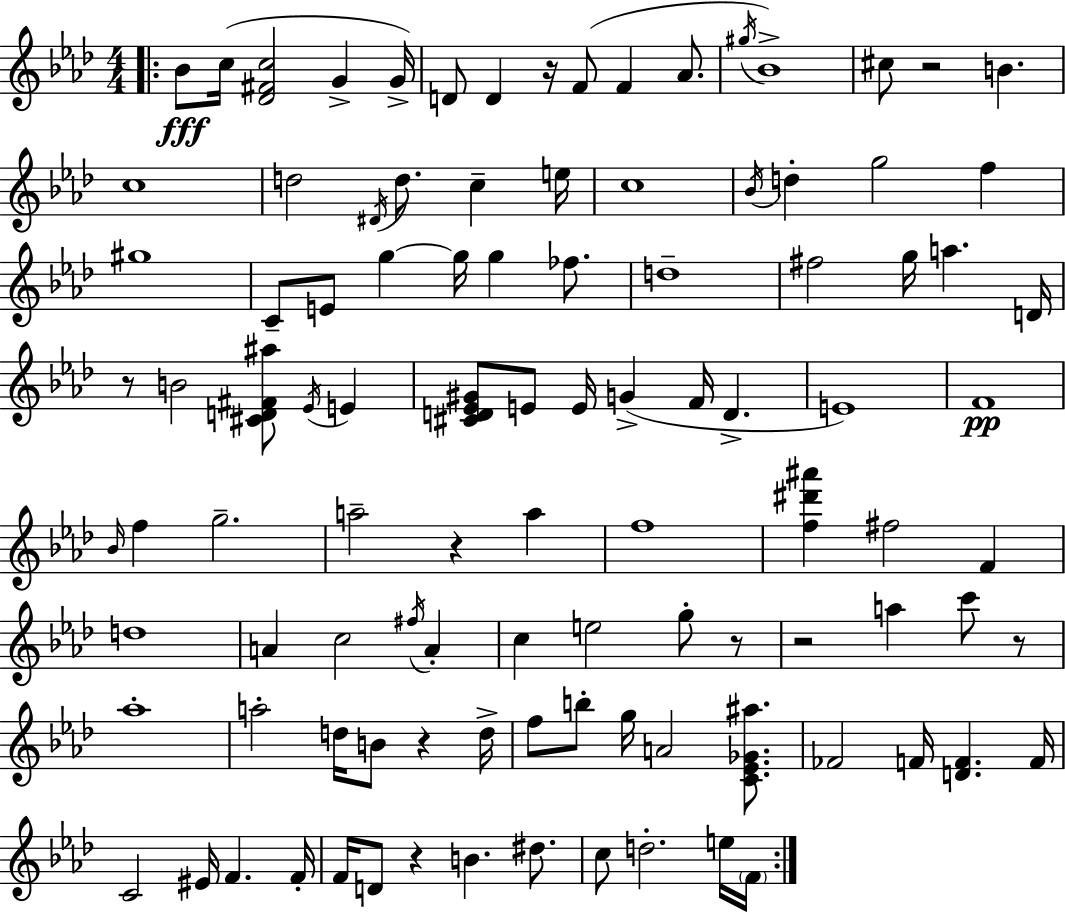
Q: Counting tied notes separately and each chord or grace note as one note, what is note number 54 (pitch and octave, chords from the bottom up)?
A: A5